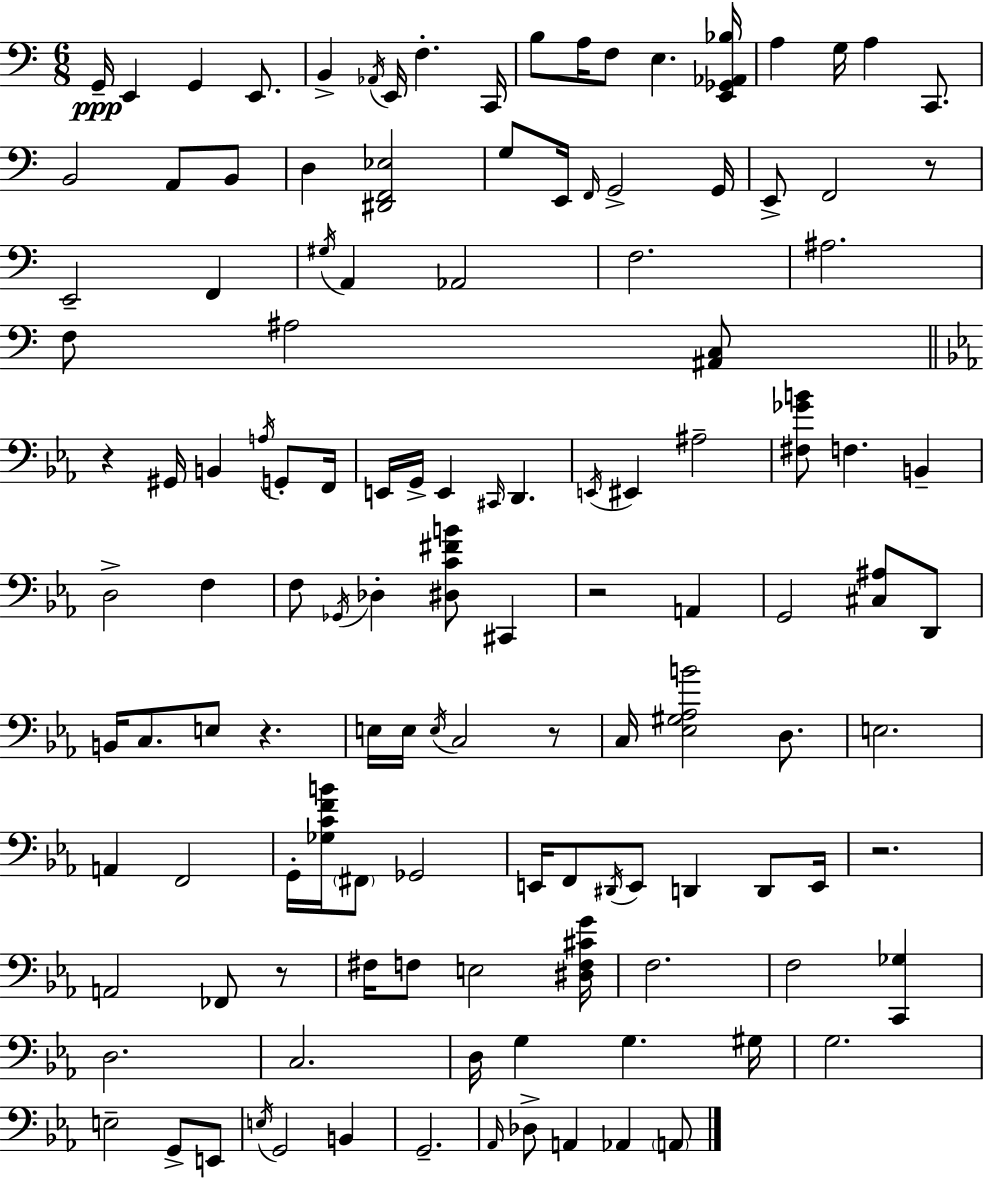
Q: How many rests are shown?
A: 7